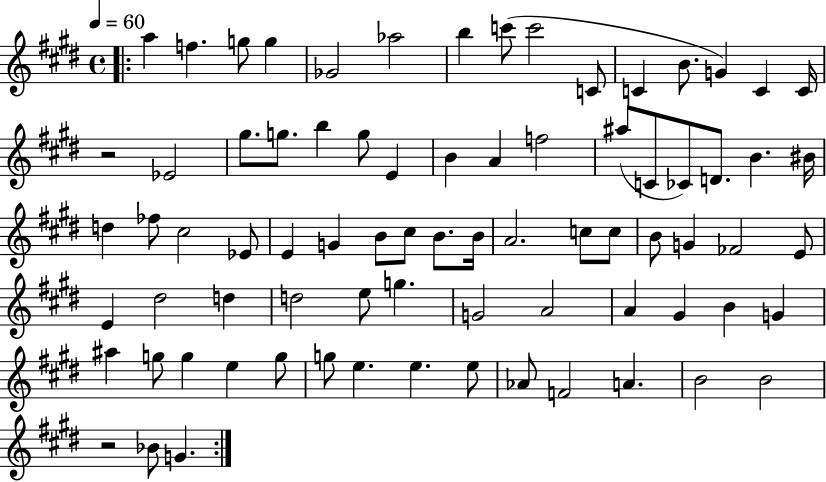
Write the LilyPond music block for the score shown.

{
  \clef treble
  \time 4/4
  \defaultTimeSignature
  \key e \major
  \tempo 4 = 60
  \repeat volta 2 { \bar ".|:" a''4 f''4. g''8 g''4 | ges'2 aes''2 | b''4 c'''8( c'''2 c'8 | c'4 b'8. g'4) c'4 c'16 | \break r2 ees'2 | gis''8. g''8. b''4 g''8 e'4 | b'4 a'4 f''2 | ais''8( c'8 ces'8) d'8. b'4. bis'16 | \break d''4 fes''8 cis''2 ees'8 | e'4 g'4 b'8 cis''8 b'8. b'16 | a'2. c''8 c''8 | b'8 g'4 fes'2 e'8 | \break e'4 dis''2 d''4 | d''2 e''8 g''4. | g'2 a'2 | a'4 gis'4 b'4 g'4 | \break ais''4 g''8 g''4 e''4 g''8 | g''8 e''4. e''4. e''8 | aes'8 f'2 a'4. | b'2 b'2 | \break r2 bes'8 g'4. | }
}